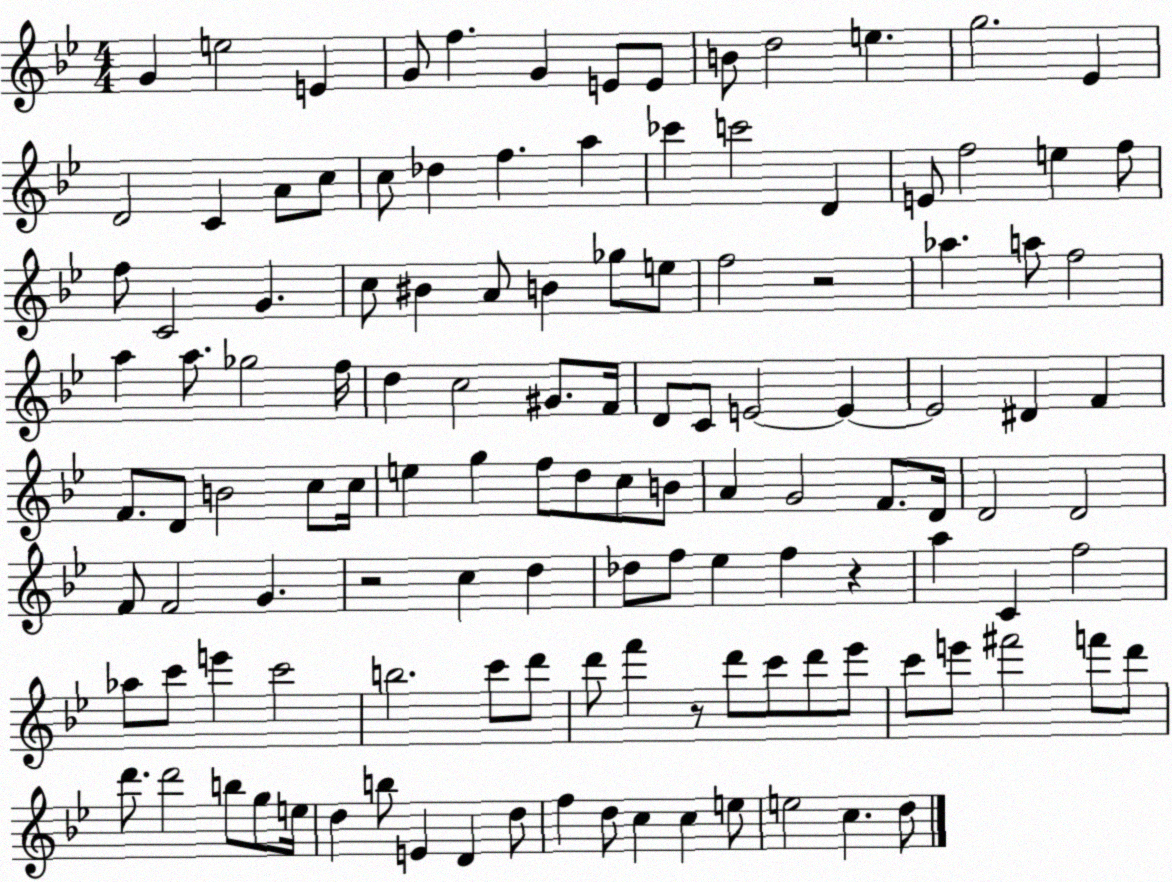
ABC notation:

X:1
T:
M:4/4
L:1/8
K:Bb
G2 =e4 =E2 | G f3 G2 =E =E | =B d4 =e3 | g6 E2 |
D4 C2 A c | c _d2 f3 a2 | _c'2 =c'4 D2 | =E f4 =e2 f |
f C4 G3 | c ^B2 A =B2 _g =e | f4 z4 | _a3 =a f4 |
a2 a3/2 _g4 f/2 | d2 c4 ^G3/2 F/2 | D C =E4- =E2- | =E4 ^D2 F2 |
F3/2 D =B4 c c/2 | =e2 g2 f d c =B | A2 G4 F3/2 D/2 | D4 D4 |
F F4 G3 | z4 c2 d2 | _d f e2 f2 z2 | a2 C2 f4 |
_a c' =e'2 c'4 | =b6 c' d' | d' f'2 z d' c' d' e' | c' =e' ^f'4 =f' d' |
d'3/2 d'4 =b g =e/2 | d2 =b =E2 D2 d | f2 d c2 c2 =e | =e4 c3 d |]